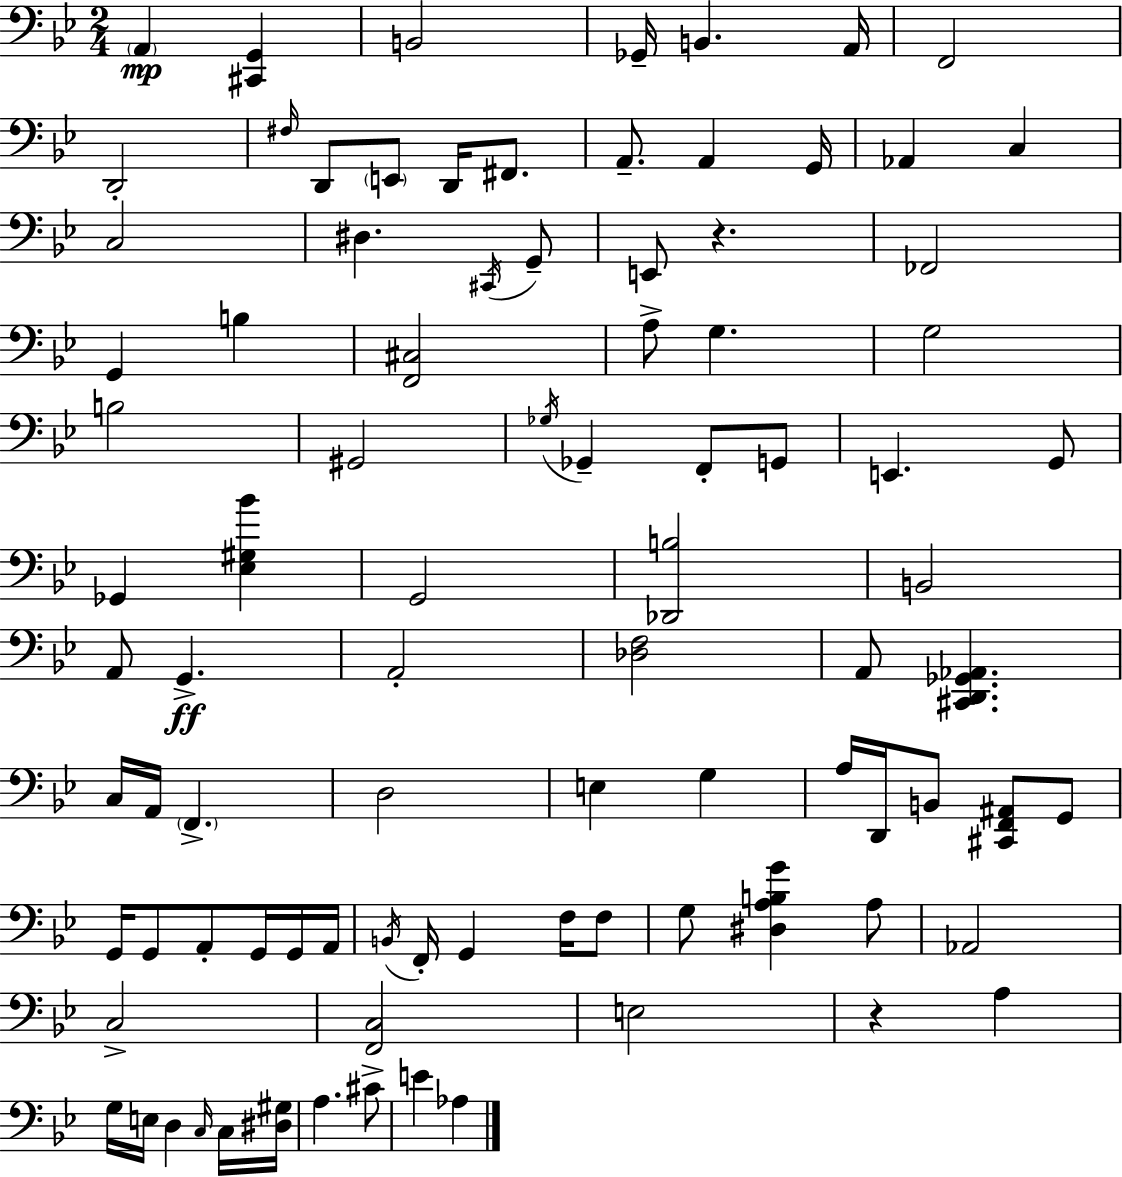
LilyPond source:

{
  \clef bass
  \numericTimeSignature
  \time 2/4
  \key g \minor
  \parenthesize a,4\mp <cis, g,>4 | b,2 | ges,16-- b,4. a,16 | f,2 | \break d,2-. | \grace { fis16 } d,8 \parenthesize e,8 d,16 fis,8. | a,8.-- a,4 g,16 | aes,4 c4 | \break c2 | dis4. \acciaccatura { cis,16 } g,8-- | e,8 r4. | fes,2 | \break g,4 b4 | <f, cis>2 | a8-> g4. | g2 | \break b2 | gis,2 | \acciaccatura { ges16 } ges,4-- f,8-. g,8 | e,4. g,8 | \break ges,4 <ees gis bes'>4 | g,2 | <des, b>2 | b,2 | \break a,8 g,4.->\ff | a,2-. | <des f>2 | a,8 <cis, d, ges, aes,>4. | \break c16 a,16 \parenthesize f,4.-> | d2 | e4 g4 | a16 d,16 b,8 <cis, f, ais,>8 g,8 | \break g,16 g,8 a,8-. g,16 g,16 a,16 | \acciaccatura { b,16 } f,16-. g,4 f16 f8 | g8 <dis a b g'>4 a8 | aes,2 | \break c2-> | <f, c>2 | e2 | r4 a4 | \break g16 e16 d4 \grace { c16 } c16 <dis gis>16 | a4. cis'8-> | e'4 aes4 | \bar "|."
}